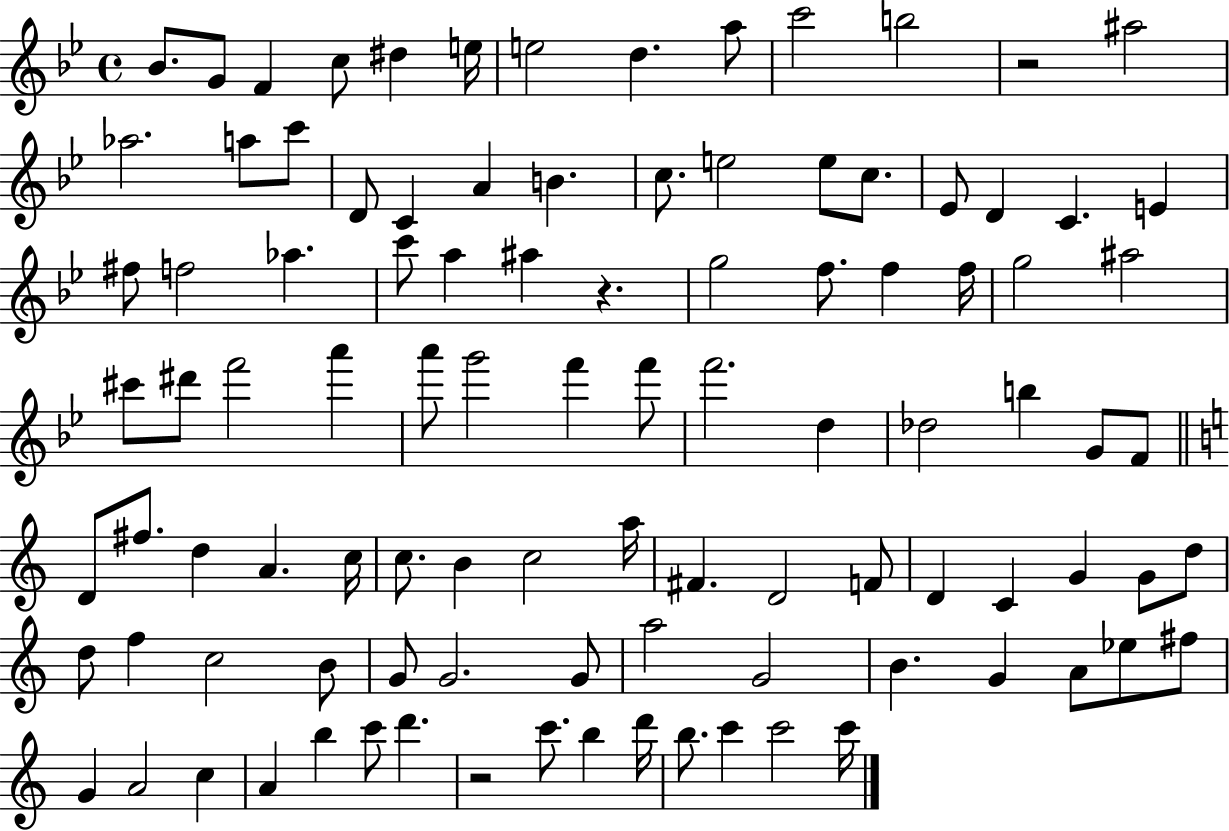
Bb4/e. G4/e F4/q C5/e D#5/q E5/s E5/h D5/q. A5/e C6/h B5/h R/h A#5/h Ab5/h. A5/e C6/e D4/e C4/q A4/q B4/q. C5/e. E5/h E5/e C5/e. Eb4/e D4/q C4/q. E4/q F#5/e F5/h Ab5/q. C6/e A5/q A#5/q R/q. G5/h F5/e. F5/q F5/s G5/h A#5/h C#6/e D#6/e F6/h A6/q A6/e G6/h F6/q F6/e F6/h. D5/q Db5/h B5/q G4/e F4/e D4/e F#5/e. D5/q A4/q. C5/s C5/e. B4/q C5/h A5/s F#4/q. D4/h F4/e D4/q C4/q G4/q G4/e D5/e D5/e F5/q C5/h B4/e G4/e G4/h. G4/e A5/h G4/h B4/q. G4/q A4/e Eb5/e F#5/e G4/q A4/h C5/q A4/q B5/q C6/e D6/q. R/h C6/e. B5/q D6/s B5/e. C6/q C6/h C6/s